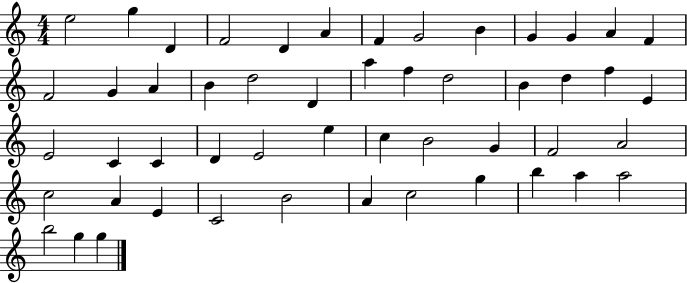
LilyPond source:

{
  \clef treble
  \numericTimeSignature
  \time 4/4
  \key c \major
  e''2 g''4 d'4 | f'2 d'4 a'4 | f'4 g'2 b'4 | g'4 g'4 a'4 f'4 | \break f'2 g'4 a'4 | b'4 d''2 d'4 | a''4 f''4 d''2 | b'4 d''4 f''4 e'4 | \break e'2 c'4 c'4 | d'4 e'2 e''4 | c''4 b'2 g'4 | f'2 a'2 | \break c''2 a'4 e'4 | c'2 b'2 | a'4 c''2 g''4 | b''4 a''4 a''2 | \break b''2 g''4 g''4 | \bar "|."
}